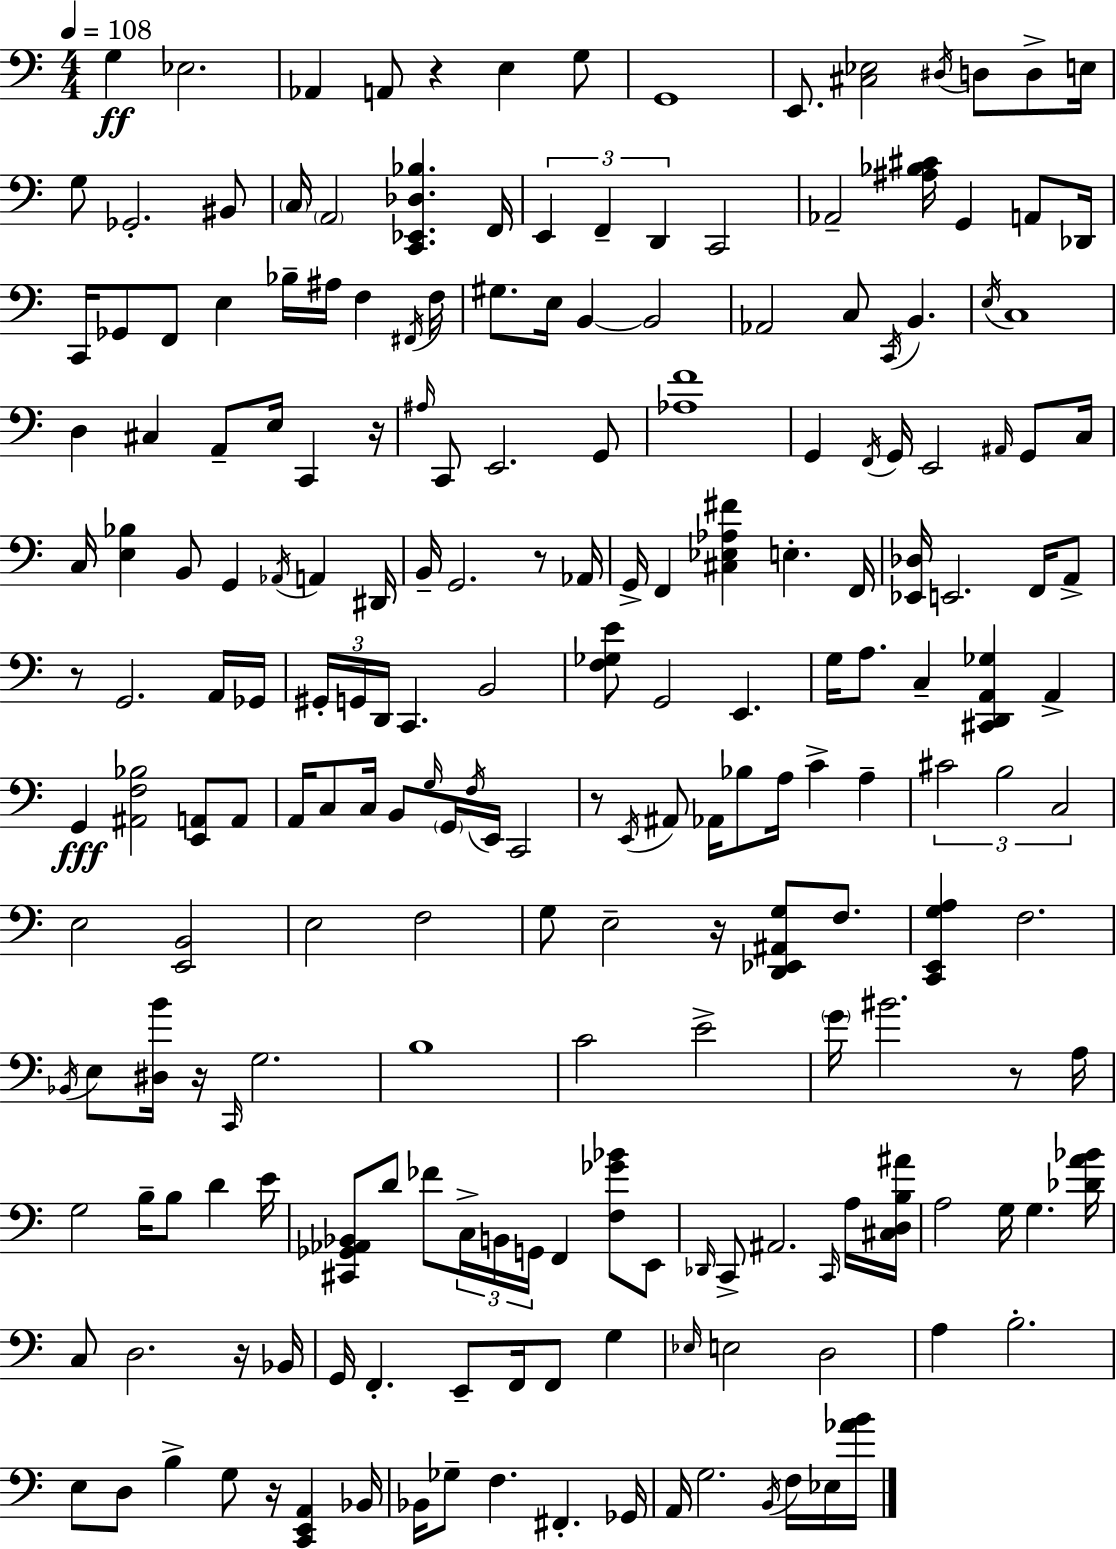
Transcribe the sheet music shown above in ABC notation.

X:1
T:
M:4/4
L:1/8
Q:1/4=108
K:C clef=bass
!ff!G,2 _E,6 | _A,,2 =A,, z2 E,2 G, | G,,8 | E,,3/2 [^C,_E,]4 {/^D,/2} =D, !accent!=D, =E,/2 |
G, ._G,,6 ^B,, | C,/2 A,,4 [C,,_E,,_D,_B,]3 F,,/2 | (3E,,2 !tenuto!F,,2 D,,2 C,,4 | !tenuto!_A,,4 [^A,_B,^C]/2 G,,2 =A,, _D,,/2 |
C,,/2 _G,, F,, E,2 !tenuto!_B,/2 ^A,/2 F,2 {/^F,,/2} =F,/2 | ^G,3/2 E,/2 B,,2- B,,4 | _A,,4 C, {/C,,/2} B,,3 | {/E,/2} C,8 |
D,2 ^C,2 !tenuto!A,, E,/2 =C,,2 z/2 | {^A,/2} C,, E,,6 G,, | [_A,F]8 | G,,2 {/F,,/2} G,,/2 E,,4 {^A,,/2} G,, C,/2 |
C,/2 [E,_B,]2 =B,, G,,2 {/_A,,/2} =A,,2 ^D,,/2 | !tenuto!B,,/2 G,,6 z _A,,/2 | !accent!G,,/2 F,,2 [^C,_E,_A,^F]2 .=E,3 =F,,/2 | [_E,,_D,]/2 =E,,6 F,,/2 !accent!A,, |
z G,,6 A,,/2 _G,,/2 | (3.^G,,/2 =G,,/2 D,,/2 C,,3 B,,4 | [F,_G,E] =G,,4 E,,3 | G,/2 A,3/2 !tenuto!C,2 [^C,,D,,A,,_G,]2 !accent!A,,2 |
!fff!G,,2 [^A,,F,_B,]4 [E,,=A,,] =A,, | A,,/2 C, C,/2 B,, {G,/2} G,,/2 {/F,/2} E,,/2 C,,4 | z {/E,,/2} ^A,, _A,,/2 _B, =A,/2 !accent!C2 !tenuto!=A,2 | (3^C4 B,4 =C,4 |
E,4 [E,,B,,]4 | E,4 F,4 | G, !tenuto!E,4 z/2 [D,,_E,,^A,,G,] F,3/2 | [C,,E,,G,A,]2 F,6 |
{/_B,,/2} E, [^D,=B]/2 z/2 {C,,/2} G,6 | B,8 | C4 !accent!E4 | G/2 ^B6 z A,/2 |
G,4 !tenuto!B,/2 B, D2 E/2 | [^C,,_G,,_A,,_B,,] D _F (3!accent!=C,/2 =B,,/2 =G,,/2 =F,,2 [=F,_G_B] E,, | {_D,,/2} !accent!C,, ^A,,6 {C,,/2} =A,/2 [^C,=D,B,^A]/2 | A,4 G,/2 G,3 [_DA_B]/2 |
C, D,6 z/2 _B,,/2 | G,,/2 .F,,3 !tenuto!E,, F,,/2 F,, G,2 | {_E,/2} =E,4 D,4 | A,2 .B,6 |
E, D, !accent!B,2 G, z/2 [C,,E,,A,,]2 _B,,/2 | _B,,/2 !tenuto!_G, F,3 .^F,,3 _G,,/2 | A,,/2 G,6 {/B,,/2} F,/2 _E,/2 [_AB]/2 |]